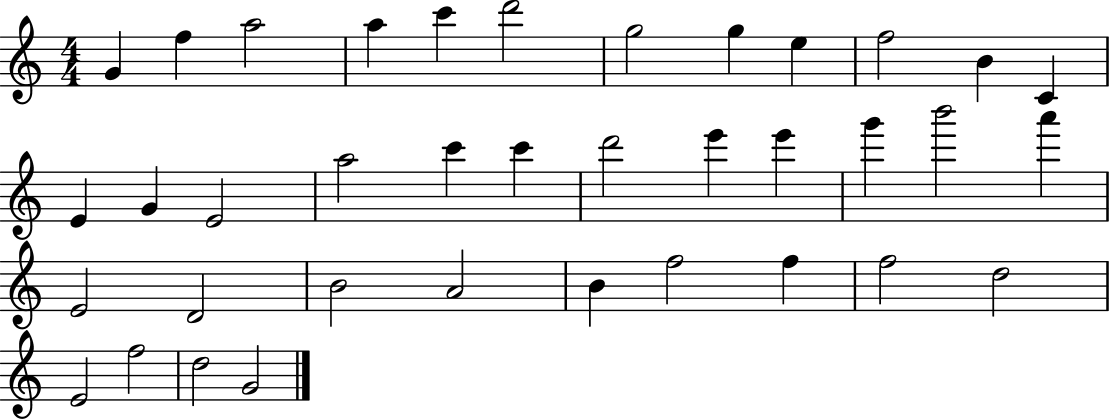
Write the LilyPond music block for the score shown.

{
  \clef treble
  \numericTimeSignature
  \time 4/4
  \key c \major
  g'4 f''4 a''2 | a''4 c'''4 d'''2 | g''2 g''4 e''4 | f''2 b'4 c'4 | \break e'4 g'4 e'2 | a''2 c'''4 c'''4 | d'''2 e'''4 e'''4 | g'''4 b'''2 a'''4 | \break e'2 d'2 | b'2 a'2 | b'4 f''2 f''4 | f''2 d''2 | \break e'2 f''2 | d''2 g'2 | \bar "|."
}